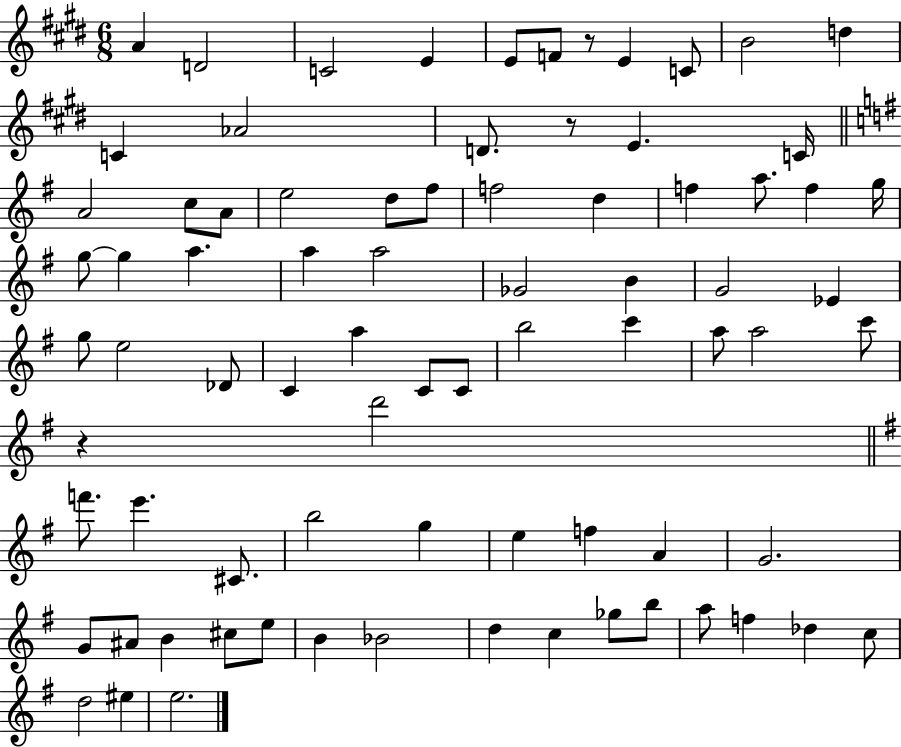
A4/q D4/h C4/h E4/q E4/e F4/e R/e E4/q C4/e B4/h D5/q C4/q Ab4/h D4/e. R/e E4/q. C4/s A4/h C5/e A4/e E5/h D5/e F#5/e F5/h D5/q F5/q A5/e. F5/q G5/s G5/e G5/q A5/q. A5/q A5/h Gb4/h B4/q G4/h Eb4/q G5/e E5/h Db4/e C4/q A5/q C4/e C4/e B5/h C6/q A5/e A5/h C6/e R/q D6/h F6/e. E6/q. C#4/e. B5/h G5/q E5/q F5/q A4/q G4/h. G4/e A#4/e B4/q C#5/e E5/e B4/q Bb4/h D5/q C5/q Gb5/e B5/e A5/e F5/q Db5/q C5/e D5/h E#5/q E5/h.